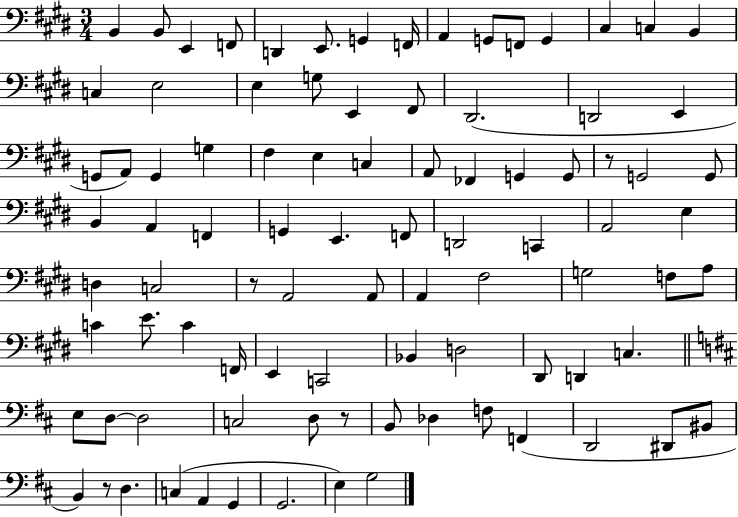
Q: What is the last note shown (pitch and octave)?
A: G3